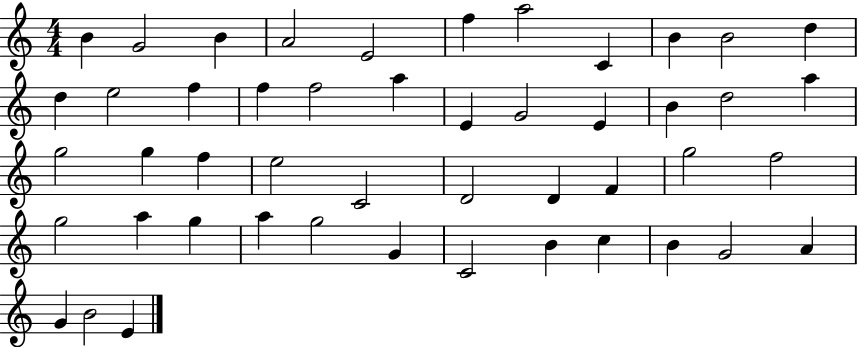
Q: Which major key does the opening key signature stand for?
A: C major